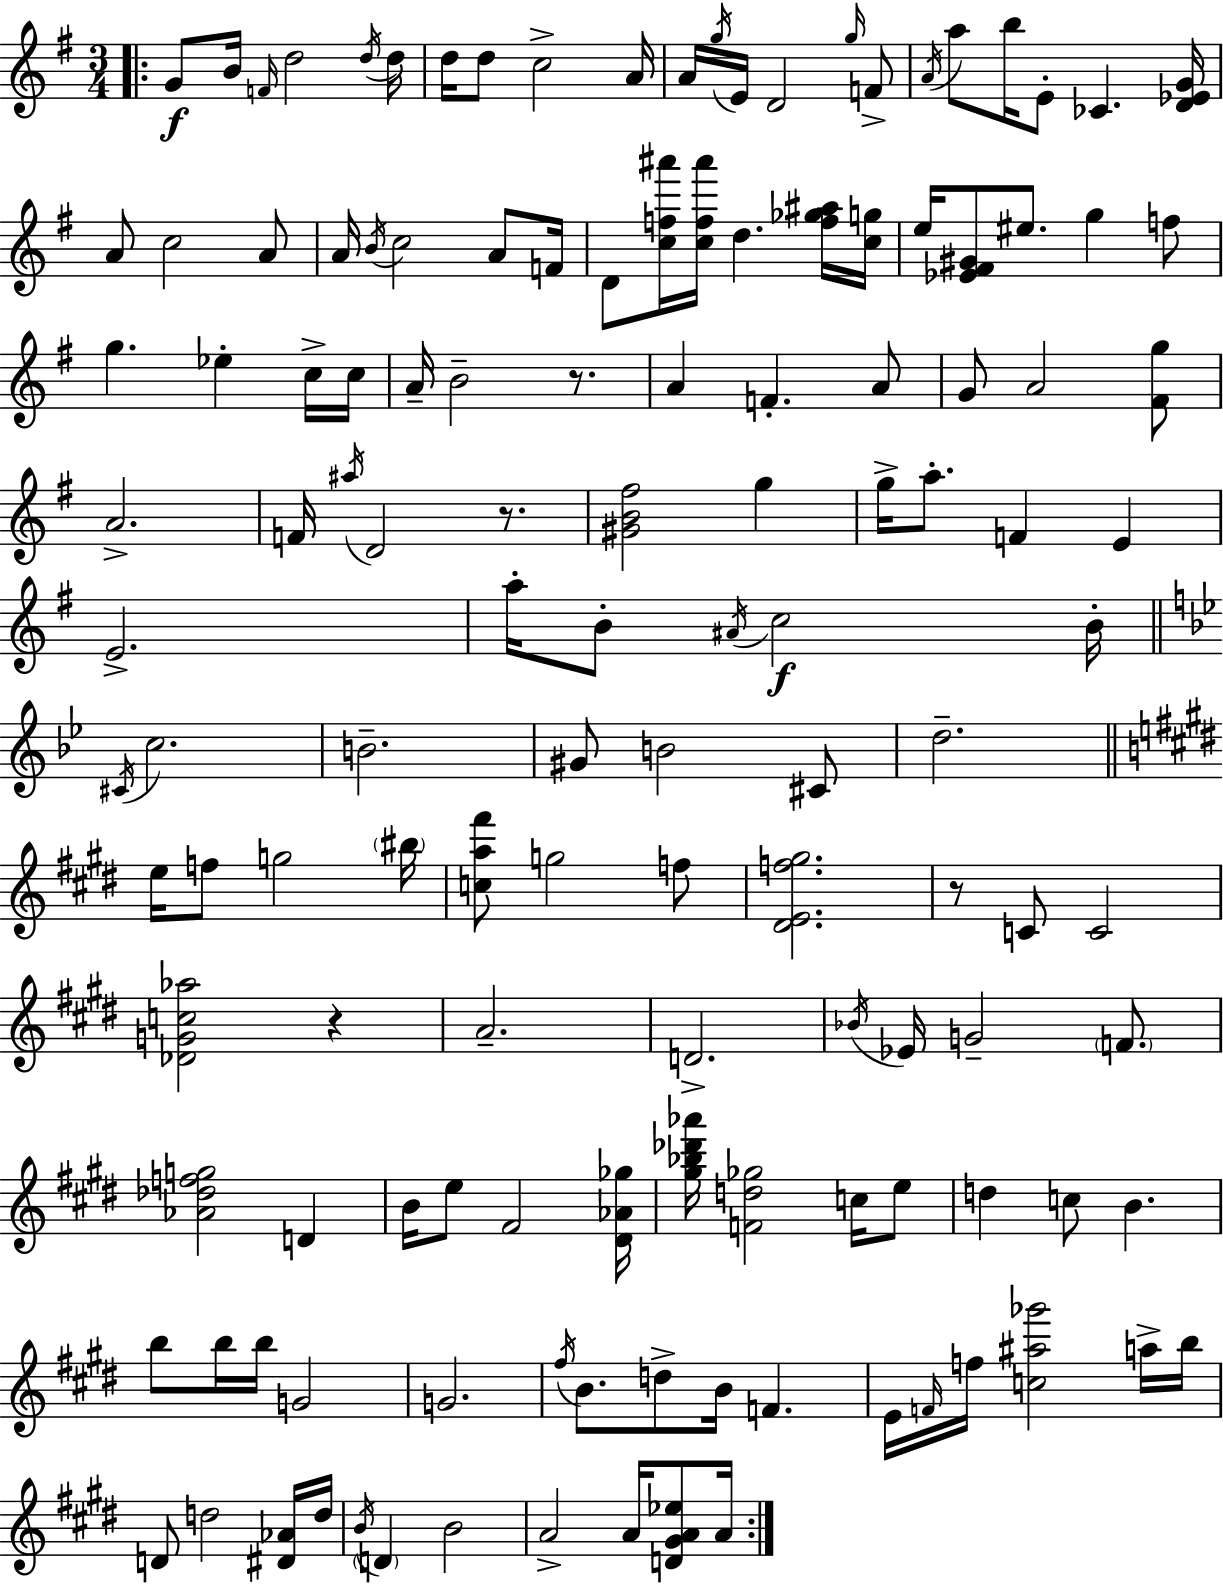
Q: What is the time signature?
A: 3/4